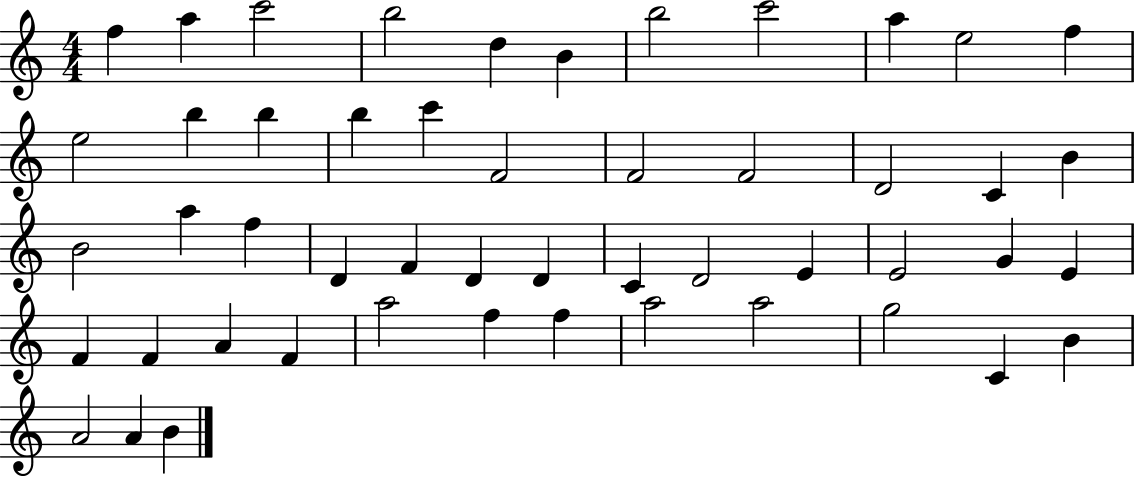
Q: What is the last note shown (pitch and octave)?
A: B4